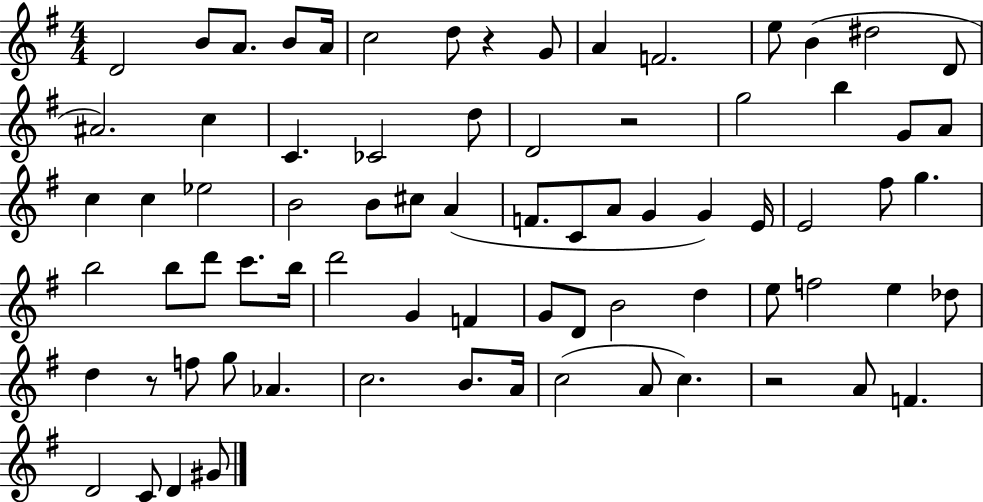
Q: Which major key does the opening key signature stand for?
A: G major